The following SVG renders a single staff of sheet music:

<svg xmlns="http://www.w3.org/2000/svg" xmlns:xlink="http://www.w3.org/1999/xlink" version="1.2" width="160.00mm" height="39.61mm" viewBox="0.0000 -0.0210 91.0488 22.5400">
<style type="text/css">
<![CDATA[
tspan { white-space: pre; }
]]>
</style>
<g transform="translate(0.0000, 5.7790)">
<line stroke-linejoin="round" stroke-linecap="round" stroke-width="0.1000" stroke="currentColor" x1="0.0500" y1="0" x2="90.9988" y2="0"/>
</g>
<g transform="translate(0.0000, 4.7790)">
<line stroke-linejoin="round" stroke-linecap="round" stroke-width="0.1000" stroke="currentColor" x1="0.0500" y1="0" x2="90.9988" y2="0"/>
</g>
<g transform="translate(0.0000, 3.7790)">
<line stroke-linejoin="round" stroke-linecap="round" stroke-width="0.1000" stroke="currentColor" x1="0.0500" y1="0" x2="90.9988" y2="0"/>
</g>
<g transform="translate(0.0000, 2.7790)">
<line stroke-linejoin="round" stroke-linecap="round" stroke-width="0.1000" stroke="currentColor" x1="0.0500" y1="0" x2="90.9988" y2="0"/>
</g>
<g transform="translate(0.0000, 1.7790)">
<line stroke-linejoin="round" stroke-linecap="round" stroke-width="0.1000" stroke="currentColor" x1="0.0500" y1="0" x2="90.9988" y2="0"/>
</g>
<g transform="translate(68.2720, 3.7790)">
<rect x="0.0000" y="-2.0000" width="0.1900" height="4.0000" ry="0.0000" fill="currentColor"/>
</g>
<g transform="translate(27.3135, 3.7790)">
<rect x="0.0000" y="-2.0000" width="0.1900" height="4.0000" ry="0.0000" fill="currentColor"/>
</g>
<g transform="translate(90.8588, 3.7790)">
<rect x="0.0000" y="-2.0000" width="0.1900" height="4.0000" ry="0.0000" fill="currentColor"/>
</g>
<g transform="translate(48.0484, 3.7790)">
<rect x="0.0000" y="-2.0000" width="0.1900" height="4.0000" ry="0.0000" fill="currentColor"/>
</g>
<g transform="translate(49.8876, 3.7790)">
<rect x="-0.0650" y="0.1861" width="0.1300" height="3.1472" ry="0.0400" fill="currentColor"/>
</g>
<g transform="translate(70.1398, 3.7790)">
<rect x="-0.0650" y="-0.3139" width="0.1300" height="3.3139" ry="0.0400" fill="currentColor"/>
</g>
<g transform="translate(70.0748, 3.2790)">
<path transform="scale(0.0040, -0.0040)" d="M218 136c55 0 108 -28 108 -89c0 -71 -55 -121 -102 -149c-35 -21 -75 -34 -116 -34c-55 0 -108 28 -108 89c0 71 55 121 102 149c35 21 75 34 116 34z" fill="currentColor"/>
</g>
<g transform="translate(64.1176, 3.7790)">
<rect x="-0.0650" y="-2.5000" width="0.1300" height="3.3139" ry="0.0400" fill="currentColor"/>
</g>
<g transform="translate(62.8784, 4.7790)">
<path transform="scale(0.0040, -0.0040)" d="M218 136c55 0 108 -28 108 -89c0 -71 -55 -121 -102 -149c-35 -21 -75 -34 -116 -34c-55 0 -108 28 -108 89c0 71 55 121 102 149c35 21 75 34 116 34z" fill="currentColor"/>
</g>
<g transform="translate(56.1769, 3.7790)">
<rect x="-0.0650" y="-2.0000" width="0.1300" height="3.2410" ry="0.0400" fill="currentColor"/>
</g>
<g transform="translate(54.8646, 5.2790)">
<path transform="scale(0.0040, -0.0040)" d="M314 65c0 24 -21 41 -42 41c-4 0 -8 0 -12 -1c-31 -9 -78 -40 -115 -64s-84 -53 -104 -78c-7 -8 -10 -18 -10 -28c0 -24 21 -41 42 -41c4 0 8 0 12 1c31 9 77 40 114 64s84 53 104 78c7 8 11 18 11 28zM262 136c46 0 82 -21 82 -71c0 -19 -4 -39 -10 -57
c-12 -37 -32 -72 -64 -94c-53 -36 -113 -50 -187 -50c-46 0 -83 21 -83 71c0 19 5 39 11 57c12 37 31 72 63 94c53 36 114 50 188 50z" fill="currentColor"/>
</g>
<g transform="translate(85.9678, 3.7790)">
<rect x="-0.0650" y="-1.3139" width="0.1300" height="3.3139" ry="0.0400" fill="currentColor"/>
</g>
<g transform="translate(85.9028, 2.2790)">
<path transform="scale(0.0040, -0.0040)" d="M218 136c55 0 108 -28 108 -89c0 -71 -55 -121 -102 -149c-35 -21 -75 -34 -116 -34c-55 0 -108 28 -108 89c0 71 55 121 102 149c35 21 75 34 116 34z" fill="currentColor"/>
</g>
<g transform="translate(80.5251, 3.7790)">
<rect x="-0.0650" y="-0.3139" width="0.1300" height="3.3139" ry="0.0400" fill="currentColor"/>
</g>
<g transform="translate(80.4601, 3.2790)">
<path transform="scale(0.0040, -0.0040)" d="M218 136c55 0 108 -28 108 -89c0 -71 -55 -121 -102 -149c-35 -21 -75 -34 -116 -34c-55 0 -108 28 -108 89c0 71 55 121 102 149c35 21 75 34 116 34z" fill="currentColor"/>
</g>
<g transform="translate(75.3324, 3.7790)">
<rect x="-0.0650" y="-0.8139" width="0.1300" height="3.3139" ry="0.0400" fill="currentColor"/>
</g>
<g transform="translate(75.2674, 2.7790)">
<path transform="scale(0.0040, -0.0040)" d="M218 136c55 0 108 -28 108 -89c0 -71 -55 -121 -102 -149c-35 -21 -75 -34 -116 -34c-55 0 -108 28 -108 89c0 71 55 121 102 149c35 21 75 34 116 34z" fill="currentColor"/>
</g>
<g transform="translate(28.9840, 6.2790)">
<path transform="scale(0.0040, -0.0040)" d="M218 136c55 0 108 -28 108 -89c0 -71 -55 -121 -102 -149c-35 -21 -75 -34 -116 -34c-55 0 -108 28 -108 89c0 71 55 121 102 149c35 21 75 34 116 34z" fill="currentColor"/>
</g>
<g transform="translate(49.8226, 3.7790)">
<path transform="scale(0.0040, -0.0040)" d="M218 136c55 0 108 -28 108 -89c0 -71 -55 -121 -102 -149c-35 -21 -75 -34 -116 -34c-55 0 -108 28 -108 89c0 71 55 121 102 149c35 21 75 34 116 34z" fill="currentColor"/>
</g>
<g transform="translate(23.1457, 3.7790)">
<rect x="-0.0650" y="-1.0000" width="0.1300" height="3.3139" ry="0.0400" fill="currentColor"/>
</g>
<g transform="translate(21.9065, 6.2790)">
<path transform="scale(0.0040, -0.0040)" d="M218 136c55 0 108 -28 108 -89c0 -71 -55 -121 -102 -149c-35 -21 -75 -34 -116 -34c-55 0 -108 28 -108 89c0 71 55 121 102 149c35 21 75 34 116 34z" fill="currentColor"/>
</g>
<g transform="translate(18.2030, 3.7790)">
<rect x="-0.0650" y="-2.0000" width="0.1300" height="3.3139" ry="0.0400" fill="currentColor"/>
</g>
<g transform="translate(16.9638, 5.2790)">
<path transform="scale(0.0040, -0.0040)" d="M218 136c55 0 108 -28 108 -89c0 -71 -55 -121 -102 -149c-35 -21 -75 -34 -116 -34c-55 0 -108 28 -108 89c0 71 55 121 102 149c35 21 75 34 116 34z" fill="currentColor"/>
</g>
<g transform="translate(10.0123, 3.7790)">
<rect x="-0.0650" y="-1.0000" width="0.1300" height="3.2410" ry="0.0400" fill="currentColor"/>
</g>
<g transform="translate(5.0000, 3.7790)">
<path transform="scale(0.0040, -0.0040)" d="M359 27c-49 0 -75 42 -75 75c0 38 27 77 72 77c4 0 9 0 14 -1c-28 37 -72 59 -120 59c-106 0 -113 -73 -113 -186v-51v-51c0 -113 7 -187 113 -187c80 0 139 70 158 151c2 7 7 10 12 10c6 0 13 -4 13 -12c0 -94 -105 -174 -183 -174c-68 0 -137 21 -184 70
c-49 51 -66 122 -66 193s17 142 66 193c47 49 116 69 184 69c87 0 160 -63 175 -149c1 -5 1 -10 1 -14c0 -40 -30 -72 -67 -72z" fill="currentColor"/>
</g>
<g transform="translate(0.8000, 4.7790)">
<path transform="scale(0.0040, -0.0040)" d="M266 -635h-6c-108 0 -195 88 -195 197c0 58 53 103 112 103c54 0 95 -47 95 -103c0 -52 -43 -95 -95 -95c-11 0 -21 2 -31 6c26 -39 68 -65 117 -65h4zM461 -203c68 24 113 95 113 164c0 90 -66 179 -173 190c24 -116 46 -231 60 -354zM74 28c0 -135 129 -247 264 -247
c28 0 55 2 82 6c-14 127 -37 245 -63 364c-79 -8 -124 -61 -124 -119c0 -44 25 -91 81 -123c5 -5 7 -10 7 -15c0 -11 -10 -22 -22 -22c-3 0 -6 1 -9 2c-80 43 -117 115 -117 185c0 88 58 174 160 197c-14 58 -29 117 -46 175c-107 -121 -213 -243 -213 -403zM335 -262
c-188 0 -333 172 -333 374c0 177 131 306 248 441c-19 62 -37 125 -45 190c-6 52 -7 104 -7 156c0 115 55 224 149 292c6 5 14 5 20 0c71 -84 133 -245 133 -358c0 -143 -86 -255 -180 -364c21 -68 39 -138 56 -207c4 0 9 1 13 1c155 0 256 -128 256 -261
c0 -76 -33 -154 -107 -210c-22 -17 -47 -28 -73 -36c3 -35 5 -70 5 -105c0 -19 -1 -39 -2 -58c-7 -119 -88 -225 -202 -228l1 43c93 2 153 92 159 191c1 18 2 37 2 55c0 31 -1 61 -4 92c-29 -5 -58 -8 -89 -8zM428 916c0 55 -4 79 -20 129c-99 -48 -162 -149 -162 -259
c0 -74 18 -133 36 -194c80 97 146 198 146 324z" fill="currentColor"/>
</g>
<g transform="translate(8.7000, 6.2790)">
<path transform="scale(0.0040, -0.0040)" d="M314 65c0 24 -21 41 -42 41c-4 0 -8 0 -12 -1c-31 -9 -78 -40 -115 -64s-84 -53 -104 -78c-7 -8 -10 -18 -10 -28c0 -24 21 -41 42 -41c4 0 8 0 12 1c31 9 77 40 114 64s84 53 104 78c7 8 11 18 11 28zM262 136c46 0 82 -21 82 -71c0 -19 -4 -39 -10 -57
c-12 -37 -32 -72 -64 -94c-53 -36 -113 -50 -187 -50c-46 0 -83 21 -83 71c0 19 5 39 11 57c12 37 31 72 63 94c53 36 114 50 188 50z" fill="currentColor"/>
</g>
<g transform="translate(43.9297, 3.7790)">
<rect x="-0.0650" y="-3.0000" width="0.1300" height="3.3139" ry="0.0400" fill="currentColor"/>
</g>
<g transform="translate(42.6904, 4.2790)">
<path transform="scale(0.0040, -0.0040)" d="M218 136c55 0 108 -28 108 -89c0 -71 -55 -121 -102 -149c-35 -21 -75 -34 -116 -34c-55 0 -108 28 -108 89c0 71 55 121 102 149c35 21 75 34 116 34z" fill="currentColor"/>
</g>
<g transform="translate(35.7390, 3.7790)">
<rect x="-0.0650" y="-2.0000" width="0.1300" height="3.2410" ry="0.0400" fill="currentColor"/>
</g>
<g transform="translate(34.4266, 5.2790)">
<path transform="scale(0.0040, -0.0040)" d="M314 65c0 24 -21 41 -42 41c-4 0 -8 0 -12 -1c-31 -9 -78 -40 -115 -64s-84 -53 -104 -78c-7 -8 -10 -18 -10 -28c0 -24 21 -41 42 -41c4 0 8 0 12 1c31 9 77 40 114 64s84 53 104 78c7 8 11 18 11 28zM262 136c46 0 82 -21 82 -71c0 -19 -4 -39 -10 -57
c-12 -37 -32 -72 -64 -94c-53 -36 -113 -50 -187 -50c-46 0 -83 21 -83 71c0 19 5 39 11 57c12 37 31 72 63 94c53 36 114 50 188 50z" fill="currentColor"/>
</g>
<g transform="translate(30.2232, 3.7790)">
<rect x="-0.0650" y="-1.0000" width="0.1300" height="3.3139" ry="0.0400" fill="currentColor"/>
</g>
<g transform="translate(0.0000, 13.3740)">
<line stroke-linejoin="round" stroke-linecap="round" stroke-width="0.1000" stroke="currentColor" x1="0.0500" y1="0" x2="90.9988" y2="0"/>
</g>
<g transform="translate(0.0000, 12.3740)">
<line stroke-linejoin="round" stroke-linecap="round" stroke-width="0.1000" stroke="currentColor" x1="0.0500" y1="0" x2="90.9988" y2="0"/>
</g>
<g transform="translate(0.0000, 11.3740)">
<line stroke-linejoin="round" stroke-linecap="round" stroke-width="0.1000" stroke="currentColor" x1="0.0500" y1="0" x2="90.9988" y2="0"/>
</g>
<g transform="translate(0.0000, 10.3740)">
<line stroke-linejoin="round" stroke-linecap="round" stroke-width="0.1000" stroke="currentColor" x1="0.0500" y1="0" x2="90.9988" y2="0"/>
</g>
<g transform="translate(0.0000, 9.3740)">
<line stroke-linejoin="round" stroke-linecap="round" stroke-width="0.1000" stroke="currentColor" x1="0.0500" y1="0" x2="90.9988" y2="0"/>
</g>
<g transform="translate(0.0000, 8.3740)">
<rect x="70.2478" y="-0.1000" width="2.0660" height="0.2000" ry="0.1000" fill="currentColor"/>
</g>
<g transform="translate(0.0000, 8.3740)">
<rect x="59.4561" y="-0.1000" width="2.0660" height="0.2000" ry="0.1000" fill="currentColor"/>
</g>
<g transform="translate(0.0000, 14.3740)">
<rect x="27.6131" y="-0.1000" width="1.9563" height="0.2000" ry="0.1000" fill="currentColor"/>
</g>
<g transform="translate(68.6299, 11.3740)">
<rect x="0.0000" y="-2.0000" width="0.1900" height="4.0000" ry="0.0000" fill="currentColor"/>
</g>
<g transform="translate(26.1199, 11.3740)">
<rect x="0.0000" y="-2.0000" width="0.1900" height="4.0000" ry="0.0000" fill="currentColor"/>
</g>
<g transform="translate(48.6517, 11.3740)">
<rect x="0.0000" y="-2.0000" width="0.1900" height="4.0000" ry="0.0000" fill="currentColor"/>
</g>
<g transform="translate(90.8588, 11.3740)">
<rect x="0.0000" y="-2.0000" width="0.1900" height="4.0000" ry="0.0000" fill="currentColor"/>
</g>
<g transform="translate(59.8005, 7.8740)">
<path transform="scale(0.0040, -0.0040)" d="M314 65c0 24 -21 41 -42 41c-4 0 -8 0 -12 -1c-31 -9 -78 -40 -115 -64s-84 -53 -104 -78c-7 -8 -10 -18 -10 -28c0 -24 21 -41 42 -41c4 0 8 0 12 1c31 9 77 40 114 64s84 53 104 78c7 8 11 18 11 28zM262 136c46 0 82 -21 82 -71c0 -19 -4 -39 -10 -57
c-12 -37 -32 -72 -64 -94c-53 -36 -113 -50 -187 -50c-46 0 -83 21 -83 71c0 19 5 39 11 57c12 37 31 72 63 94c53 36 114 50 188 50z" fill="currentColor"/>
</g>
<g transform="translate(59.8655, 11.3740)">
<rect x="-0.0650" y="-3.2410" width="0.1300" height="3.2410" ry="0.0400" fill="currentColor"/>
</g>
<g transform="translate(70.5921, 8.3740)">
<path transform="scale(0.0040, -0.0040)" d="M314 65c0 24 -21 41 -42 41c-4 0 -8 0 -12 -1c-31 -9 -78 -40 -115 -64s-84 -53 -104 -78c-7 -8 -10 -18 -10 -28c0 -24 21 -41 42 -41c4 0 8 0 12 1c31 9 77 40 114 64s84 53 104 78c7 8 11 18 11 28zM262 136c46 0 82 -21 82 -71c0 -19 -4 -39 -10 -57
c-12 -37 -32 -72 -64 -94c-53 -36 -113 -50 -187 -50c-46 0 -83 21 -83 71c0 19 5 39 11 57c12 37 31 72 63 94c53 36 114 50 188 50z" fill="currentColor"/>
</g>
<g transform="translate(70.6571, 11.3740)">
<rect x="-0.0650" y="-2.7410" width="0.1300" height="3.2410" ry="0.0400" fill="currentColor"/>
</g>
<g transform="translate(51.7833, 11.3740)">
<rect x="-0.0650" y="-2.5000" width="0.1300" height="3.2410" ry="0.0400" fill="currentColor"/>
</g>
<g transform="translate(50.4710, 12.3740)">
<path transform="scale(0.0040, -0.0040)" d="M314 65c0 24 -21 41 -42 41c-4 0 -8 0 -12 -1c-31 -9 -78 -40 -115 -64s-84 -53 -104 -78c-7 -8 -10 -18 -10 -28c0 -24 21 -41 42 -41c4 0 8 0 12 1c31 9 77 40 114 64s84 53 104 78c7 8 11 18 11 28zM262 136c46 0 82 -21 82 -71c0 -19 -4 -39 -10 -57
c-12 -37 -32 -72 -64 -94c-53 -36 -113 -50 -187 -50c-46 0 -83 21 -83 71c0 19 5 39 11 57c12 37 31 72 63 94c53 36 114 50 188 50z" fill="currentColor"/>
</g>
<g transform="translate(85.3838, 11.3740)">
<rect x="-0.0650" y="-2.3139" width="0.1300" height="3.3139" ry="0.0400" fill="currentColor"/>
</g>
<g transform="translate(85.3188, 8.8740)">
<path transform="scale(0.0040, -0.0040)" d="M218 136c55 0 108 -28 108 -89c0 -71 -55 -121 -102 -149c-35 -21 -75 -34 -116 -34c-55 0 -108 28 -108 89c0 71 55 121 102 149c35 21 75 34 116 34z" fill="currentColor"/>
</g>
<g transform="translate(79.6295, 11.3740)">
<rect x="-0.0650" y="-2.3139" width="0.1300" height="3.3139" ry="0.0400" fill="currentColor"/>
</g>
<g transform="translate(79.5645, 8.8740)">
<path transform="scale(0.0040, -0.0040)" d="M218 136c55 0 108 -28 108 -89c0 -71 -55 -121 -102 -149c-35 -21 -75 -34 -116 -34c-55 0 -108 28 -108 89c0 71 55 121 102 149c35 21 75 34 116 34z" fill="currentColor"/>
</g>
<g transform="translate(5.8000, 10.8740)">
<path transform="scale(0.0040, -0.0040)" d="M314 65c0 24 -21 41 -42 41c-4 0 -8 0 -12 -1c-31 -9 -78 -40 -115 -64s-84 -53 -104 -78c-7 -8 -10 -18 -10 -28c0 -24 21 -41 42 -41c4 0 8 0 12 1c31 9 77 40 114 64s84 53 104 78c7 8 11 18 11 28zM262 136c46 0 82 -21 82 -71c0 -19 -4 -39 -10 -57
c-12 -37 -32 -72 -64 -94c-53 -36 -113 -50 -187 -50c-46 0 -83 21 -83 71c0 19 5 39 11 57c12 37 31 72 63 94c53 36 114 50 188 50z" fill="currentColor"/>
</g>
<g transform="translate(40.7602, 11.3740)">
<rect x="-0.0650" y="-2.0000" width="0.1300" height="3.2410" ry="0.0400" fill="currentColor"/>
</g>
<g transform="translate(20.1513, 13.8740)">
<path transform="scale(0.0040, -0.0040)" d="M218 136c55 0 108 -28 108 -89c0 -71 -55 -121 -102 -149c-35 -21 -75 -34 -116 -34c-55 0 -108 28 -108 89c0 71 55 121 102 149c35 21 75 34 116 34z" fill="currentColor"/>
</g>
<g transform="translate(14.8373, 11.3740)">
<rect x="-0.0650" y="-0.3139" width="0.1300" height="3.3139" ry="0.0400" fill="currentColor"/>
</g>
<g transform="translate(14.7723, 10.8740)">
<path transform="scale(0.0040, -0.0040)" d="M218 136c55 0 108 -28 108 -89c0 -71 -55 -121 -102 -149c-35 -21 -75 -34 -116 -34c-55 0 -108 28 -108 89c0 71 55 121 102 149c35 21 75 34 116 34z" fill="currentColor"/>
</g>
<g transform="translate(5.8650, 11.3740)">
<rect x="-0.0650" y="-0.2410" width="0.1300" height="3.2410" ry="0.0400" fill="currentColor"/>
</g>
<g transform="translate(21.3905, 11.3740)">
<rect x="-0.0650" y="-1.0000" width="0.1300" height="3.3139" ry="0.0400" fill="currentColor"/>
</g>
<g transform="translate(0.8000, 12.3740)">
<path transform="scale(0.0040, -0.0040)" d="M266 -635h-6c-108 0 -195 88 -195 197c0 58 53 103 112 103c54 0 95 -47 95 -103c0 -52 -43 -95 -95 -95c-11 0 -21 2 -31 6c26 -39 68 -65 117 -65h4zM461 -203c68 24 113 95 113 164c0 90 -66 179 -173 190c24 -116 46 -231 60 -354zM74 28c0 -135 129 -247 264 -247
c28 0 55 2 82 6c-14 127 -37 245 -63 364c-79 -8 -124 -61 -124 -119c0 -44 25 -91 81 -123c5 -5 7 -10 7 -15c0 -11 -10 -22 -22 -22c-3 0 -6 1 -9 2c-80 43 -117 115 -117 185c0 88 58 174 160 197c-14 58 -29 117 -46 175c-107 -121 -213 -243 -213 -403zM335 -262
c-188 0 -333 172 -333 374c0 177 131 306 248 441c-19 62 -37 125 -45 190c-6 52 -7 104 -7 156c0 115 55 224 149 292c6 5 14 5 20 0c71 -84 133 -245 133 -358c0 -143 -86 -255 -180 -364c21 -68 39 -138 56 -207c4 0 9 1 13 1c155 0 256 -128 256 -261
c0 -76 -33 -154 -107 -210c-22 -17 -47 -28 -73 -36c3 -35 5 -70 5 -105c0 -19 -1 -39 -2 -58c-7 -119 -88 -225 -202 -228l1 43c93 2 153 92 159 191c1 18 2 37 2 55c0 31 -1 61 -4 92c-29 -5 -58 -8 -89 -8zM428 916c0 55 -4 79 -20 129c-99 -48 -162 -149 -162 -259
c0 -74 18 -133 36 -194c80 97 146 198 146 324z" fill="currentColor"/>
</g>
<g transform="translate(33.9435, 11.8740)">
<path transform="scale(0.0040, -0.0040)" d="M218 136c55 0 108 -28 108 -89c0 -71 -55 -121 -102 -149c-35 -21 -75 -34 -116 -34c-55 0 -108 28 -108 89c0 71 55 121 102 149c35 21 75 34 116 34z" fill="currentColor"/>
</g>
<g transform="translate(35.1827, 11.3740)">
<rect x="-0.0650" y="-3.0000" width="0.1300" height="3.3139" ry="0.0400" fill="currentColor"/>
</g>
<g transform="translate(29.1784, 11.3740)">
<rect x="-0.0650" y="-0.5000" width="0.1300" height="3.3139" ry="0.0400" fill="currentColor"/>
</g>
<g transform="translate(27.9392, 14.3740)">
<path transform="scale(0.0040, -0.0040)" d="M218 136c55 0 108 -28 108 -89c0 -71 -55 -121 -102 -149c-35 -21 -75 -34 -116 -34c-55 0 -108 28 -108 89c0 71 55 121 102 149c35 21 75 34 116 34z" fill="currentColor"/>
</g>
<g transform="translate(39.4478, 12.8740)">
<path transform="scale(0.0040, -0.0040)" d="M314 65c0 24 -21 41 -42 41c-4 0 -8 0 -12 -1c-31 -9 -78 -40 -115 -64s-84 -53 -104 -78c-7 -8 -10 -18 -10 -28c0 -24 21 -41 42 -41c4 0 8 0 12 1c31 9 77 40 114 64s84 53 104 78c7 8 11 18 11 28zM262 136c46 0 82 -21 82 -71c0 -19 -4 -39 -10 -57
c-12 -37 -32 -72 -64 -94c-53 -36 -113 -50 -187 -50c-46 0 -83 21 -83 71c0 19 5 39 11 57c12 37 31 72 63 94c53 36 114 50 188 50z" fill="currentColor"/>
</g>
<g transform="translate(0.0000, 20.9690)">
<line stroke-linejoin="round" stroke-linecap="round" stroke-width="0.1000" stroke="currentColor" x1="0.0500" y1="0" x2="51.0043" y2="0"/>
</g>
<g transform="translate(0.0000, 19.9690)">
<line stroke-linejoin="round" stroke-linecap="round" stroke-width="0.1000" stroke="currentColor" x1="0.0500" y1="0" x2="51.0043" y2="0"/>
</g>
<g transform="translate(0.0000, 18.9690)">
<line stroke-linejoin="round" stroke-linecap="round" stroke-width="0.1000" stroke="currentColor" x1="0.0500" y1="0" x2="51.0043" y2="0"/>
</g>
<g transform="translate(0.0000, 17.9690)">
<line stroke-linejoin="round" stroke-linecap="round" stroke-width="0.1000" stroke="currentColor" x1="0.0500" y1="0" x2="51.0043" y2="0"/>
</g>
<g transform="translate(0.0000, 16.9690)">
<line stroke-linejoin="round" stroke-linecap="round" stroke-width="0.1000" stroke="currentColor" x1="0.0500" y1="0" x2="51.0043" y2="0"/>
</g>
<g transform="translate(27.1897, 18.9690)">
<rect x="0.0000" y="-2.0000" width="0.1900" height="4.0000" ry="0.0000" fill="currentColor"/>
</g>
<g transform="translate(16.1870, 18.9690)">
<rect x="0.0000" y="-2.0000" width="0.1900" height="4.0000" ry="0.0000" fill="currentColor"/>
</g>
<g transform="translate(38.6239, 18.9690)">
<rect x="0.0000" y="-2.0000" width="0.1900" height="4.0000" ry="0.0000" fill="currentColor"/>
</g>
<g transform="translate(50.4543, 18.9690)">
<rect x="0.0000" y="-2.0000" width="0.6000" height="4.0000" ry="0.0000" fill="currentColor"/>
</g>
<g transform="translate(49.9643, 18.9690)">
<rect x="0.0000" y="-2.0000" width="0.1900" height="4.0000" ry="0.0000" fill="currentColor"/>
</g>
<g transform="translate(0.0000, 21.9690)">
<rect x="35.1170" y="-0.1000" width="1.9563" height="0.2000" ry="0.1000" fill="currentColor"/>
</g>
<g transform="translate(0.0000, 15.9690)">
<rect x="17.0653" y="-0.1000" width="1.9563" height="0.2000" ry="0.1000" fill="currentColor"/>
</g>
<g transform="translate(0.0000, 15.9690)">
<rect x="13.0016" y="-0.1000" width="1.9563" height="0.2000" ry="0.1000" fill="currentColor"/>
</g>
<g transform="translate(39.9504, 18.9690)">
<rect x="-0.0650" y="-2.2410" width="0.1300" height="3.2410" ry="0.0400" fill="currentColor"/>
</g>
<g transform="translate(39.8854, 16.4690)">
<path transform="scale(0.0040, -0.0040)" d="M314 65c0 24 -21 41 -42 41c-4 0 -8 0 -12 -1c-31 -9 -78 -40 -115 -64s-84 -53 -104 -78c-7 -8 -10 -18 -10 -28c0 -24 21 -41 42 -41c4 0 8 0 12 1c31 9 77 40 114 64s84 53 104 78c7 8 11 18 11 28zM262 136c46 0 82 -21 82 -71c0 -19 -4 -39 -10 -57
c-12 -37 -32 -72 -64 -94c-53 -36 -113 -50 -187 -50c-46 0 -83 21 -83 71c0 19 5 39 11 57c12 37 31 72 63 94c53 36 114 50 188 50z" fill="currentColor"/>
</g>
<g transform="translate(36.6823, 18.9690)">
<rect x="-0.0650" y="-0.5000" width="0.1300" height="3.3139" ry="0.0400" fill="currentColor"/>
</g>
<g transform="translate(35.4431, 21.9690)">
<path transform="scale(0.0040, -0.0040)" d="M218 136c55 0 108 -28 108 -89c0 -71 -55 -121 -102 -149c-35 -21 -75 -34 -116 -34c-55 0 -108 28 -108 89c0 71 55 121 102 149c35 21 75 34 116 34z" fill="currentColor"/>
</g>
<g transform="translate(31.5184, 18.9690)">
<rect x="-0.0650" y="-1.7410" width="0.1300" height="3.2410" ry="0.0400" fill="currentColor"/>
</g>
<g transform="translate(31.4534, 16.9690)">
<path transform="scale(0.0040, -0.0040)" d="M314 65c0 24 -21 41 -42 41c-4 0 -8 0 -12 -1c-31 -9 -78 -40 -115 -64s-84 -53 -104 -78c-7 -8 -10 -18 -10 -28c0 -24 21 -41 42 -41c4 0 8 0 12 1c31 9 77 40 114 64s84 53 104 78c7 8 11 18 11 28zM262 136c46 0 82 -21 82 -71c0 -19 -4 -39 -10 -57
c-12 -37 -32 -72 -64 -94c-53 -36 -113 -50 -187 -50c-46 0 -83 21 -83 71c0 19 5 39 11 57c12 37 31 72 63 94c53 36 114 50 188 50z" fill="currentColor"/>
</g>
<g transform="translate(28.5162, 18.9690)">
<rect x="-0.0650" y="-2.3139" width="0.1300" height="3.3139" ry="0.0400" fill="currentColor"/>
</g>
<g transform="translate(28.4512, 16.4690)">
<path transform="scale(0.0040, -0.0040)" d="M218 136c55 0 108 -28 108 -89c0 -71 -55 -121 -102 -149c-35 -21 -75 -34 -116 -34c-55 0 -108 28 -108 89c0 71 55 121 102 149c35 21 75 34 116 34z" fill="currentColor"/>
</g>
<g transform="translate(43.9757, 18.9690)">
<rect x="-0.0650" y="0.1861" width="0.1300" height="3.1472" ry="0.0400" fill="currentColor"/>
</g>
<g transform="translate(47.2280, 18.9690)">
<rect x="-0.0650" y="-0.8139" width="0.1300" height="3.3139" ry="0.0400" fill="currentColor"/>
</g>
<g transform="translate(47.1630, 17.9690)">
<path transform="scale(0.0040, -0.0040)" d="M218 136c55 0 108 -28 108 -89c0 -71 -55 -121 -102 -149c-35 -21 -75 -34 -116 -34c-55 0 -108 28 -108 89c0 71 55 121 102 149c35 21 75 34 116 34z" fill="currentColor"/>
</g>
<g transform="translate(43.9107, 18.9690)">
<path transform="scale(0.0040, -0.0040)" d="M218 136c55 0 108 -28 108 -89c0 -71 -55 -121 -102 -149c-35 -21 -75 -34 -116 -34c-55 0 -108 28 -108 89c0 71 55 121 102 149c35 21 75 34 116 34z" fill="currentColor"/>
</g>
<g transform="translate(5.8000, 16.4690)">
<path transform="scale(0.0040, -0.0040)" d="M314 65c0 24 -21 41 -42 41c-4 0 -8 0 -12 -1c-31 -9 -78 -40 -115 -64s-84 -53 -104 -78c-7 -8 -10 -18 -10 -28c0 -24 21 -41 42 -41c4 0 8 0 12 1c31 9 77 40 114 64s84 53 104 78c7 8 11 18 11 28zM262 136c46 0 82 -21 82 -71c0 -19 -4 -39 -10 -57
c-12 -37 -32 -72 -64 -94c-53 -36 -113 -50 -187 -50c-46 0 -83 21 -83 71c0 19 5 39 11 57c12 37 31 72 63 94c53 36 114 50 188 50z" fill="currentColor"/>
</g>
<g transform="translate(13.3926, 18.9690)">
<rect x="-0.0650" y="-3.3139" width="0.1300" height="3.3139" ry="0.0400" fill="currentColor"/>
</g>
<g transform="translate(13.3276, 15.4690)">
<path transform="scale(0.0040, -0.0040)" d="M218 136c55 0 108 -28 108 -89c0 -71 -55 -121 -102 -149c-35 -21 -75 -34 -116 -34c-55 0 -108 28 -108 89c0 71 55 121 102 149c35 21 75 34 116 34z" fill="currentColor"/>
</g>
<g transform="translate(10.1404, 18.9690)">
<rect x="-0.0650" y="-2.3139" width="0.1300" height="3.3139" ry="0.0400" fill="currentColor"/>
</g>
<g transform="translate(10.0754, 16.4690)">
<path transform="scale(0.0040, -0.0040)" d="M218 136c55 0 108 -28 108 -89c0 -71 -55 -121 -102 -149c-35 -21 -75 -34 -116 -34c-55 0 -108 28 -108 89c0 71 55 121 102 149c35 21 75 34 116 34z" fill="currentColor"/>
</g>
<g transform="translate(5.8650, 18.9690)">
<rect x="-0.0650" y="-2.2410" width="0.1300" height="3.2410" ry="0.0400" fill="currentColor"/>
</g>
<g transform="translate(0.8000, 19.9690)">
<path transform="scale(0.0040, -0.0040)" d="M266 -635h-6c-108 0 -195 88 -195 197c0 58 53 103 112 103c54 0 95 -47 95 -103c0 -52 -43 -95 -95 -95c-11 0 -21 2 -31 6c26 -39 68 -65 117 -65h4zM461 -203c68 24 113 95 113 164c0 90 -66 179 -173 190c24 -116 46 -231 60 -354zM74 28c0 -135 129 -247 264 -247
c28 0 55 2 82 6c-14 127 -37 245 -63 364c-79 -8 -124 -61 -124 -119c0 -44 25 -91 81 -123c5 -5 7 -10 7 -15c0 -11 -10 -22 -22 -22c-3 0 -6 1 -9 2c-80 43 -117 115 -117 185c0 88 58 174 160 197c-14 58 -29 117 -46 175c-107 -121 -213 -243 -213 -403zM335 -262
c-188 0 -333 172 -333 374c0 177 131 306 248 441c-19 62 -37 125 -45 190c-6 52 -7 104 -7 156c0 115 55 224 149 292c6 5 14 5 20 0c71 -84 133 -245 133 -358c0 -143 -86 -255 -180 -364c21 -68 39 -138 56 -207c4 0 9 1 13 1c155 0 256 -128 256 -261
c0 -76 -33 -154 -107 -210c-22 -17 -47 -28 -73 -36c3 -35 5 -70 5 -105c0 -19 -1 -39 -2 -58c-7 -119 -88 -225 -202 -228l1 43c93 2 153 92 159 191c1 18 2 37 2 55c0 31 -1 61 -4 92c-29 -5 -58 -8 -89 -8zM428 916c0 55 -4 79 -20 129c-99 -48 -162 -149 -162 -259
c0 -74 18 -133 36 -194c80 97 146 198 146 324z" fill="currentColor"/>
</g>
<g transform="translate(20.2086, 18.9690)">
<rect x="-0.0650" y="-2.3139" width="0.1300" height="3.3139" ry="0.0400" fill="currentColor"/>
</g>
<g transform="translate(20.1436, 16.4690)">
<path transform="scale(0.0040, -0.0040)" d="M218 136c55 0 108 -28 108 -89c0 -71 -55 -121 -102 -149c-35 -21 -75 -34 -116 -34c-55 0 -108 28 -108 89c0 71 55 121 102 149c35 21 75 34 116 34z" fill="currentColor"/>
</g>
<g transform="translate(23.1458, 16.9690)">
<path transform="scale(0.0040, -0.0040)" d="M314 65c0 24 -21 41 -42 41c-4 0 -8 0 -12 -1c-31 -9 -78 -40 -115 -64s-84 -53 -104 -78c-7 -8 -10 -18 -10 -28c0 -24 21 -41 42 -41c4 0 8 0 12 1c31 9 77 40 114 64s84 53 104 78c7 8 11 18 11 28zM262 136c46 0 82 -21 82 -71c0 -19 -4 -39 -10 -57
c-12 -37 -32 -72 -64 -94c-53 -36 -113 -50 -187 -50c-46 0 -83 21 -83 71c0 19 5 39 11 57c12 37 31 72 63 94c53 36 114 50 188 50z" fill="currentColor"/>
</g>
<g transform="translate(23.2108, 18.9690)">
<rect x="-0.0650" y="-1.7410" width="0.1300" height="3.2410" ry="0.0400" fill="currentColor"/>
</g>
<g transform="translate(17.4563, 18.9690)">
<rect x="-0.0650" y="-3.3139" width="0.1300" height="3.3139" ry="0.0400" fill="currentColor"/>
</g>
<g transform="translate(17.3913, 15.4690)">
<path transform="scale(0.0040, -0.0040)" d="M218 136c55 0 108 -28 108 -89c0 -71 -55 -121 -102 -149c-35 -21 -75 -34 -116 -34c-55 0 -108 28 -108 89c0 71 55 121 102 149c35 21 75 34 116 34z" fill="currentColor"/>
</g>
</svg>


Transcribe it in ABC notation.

X:1
T:
M:C
L:1/8
K:C
D4 F2 D2 | D2 F4 A2 | B2 F4 G2 | c2 d2 c2 e2 |
c4 c2 D2 | C2 A2 F4 | G4 b4 | a4 g2 g2 |
g4 g2 b2 | b2 g2 f4 | g2 f4 C2 | g4 B2 d2 |]